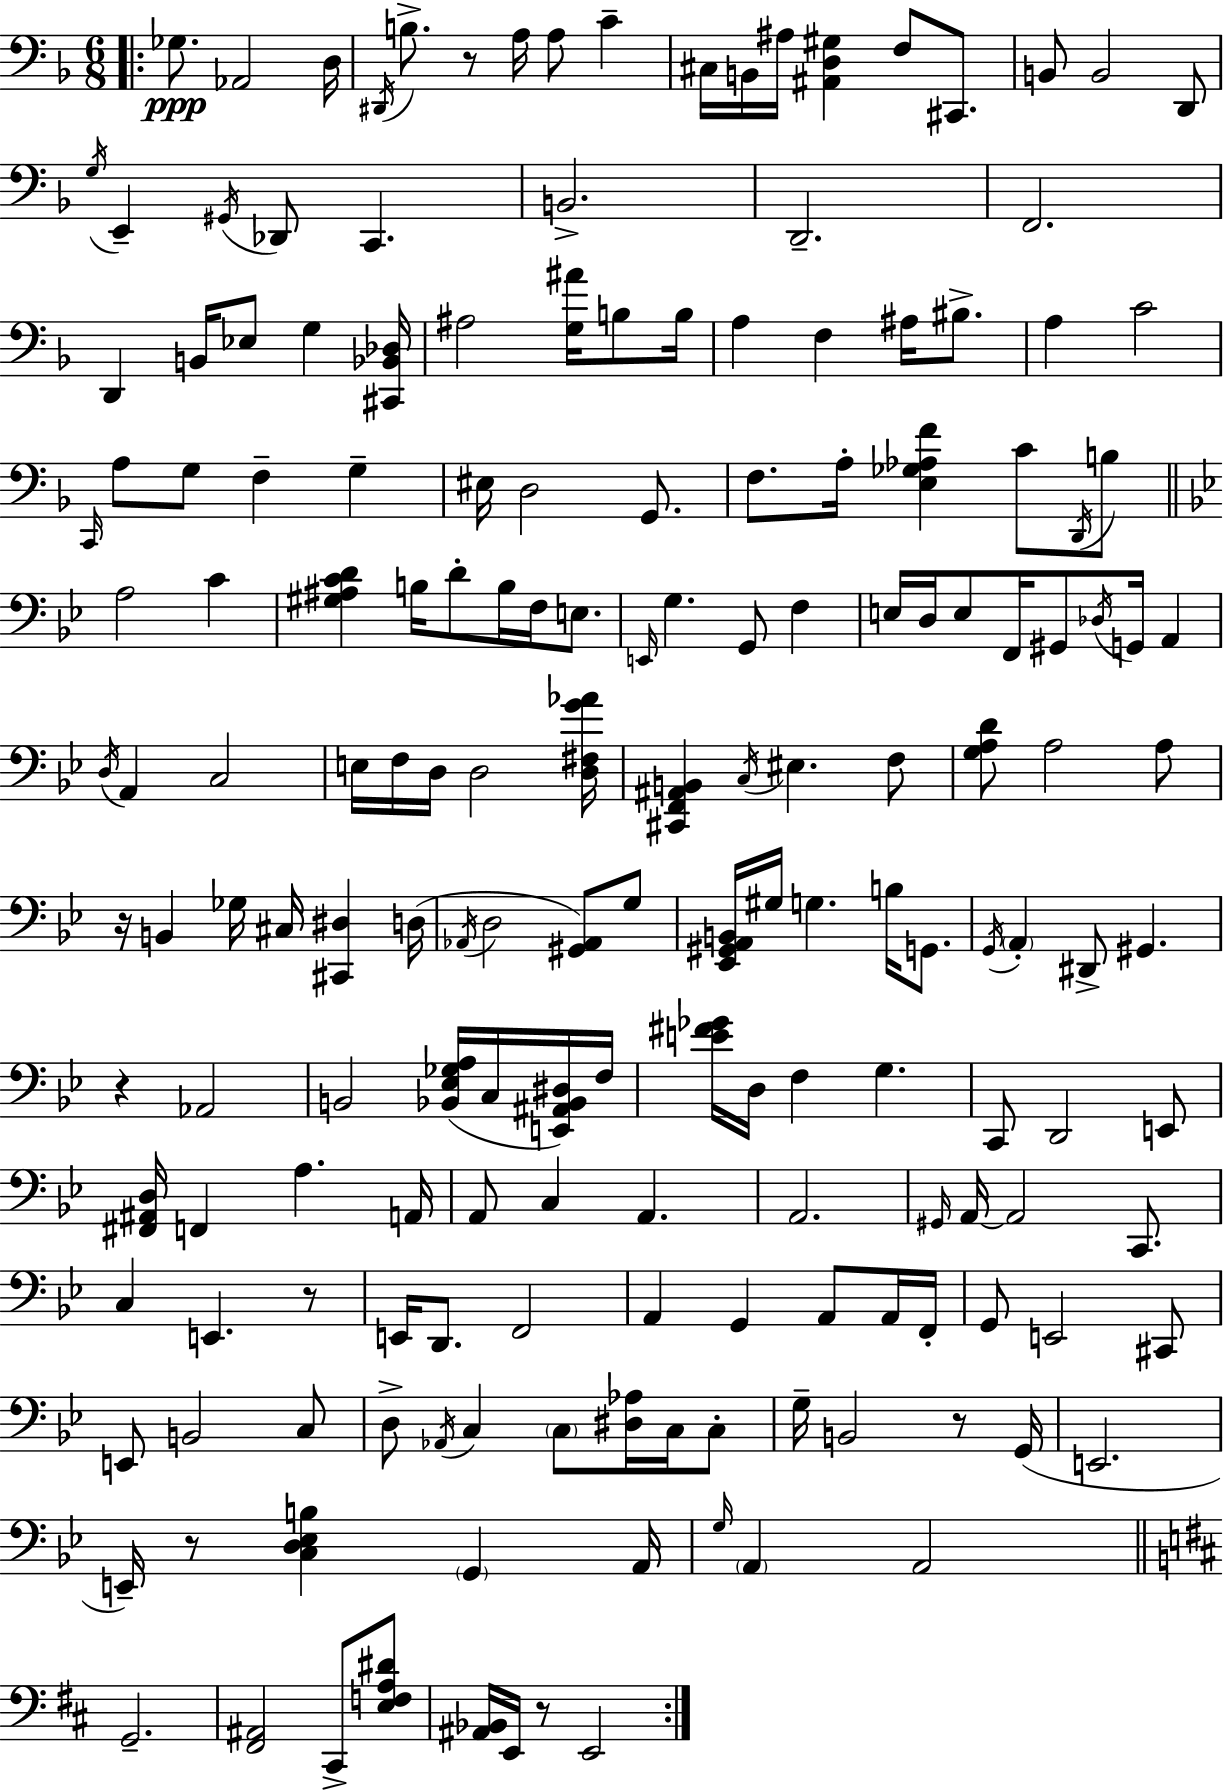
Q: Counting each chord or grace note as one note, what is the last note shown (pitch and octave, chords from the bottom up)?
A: E2